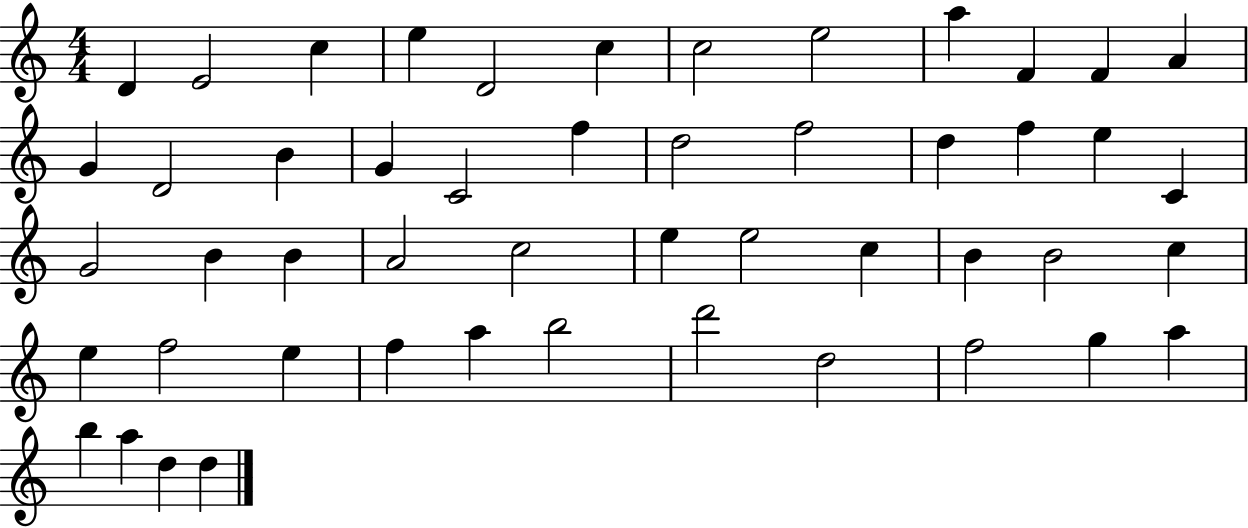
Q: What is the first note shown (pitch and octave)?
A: D4